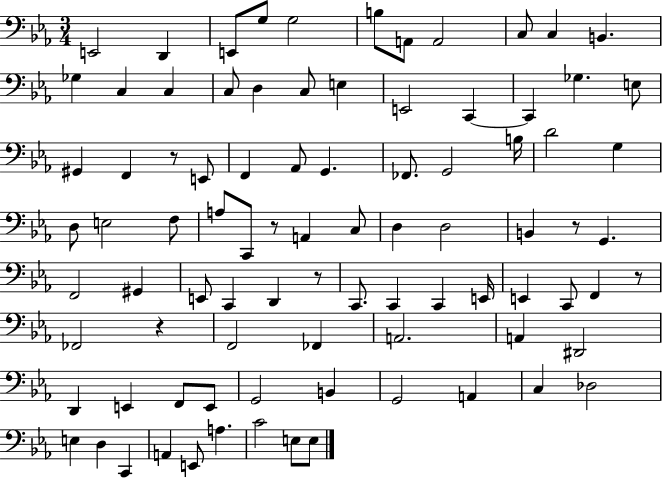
{
  \clef bass
  \numericTimeSignature
  \time 3/4
  \key ees \major
  e,2 d,4 | e,8 g8 g2 | b8 a,8 a,2 | c8 c4 b,4. | \break ges4 c4 c4 | c8 d4 c8 e4 | e,2 c,4~ | c,4 ges4. e8 | \break gis,4 f,4 r8 e,8 | f,4 aes,8 g,4. | fes,8. g,2 b16 | d'2 g4 | \break d8 e2 f8 | a8 c,8 r8 a,4 c8 | d4 d2 | b,4 r8 g,4. | \break f,2 gis,4 | e,8 c,4 d,4 r8 | c,8. c,4 c,4 e,16 | e,4 c,8 f,4 r8 | \break fes,2 r4 | f,2 fes,4 | a,2. | a,4 dis,2 | \break d,4 e,4 f,8 e,8 | g,2 b,4 | g,2 a,4 | c4 des2 | \break e4 d4 c,4 | a,4 e,8 a4. | c'2 e8 e8 | \bar "|."
}